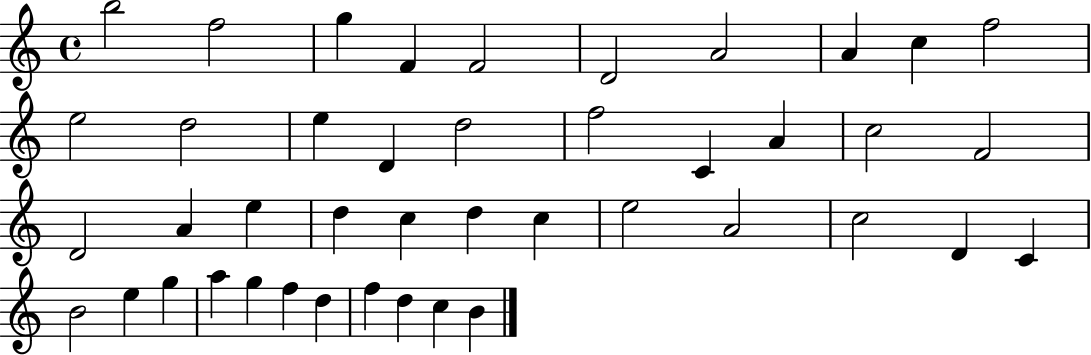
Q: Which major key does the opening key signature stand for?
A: C major